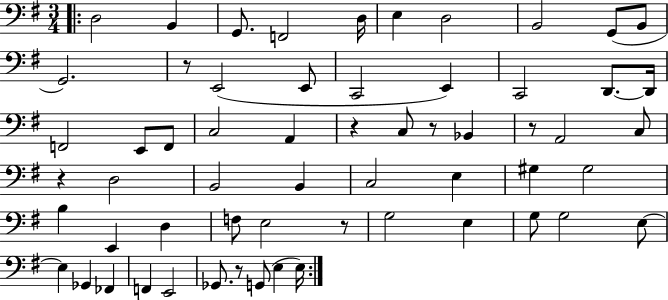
{
  \clef bass
  \numericTimeSignature
  \time 3/4
  \key g \major
  \repeat volta 2 { \bar ".|:" d2 b,4 | g,8. f,2 d16 | e4 d2 | b,2 g,8( b,8 | \break g,2.) | r8 e,2( e,8 | c,2 e,4) | c,2 d,8.~ d,16 | \break f,2 e,8 f,8 | c2 a,4 | r4 c8 r8 bes,4 | r8 a,2 c8 | \break r4 d2 | b,2 b,4 | c2 e4 | gis4 gis2 | \break b4 e,4 d4 | f8 e2 r8 | g2 e4 | g8 g2 e8~ | \break e4 ges,4 fes,4 | f,4 e,2 | ges,8. r8 g,8( e4 e16) | }
}